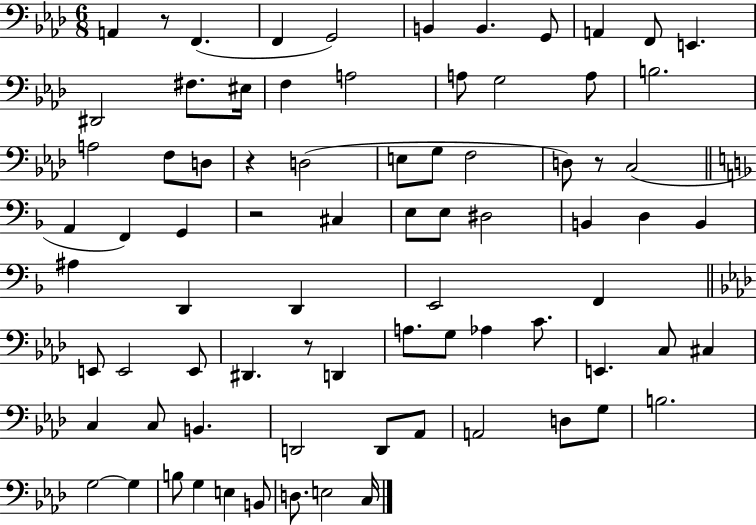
{
  \clef bass
  \numericTimeSignature
  \time 6/8
  \key aes \major
  a,4 r8 f,4.( | f,4 g,2) | b,4 b,4. g,8 | a,4 f,8 e,4. | \break dis,2 fis8. eis16 | f4 a2 | a8 g2 a8 | b2. | \break a2 f8 d8 | r4 d2( | e8 g8 f2 | d8) r8 c2( | \break \bar "||" \break \key d \minor a,4 f,4) g,4 | r2 cis4 | e8 e8 dis2 | b,4 d4 b,4 | \break ais4 d,4 d,4 | e,2 f,4 | \bar "||" \break \key f \minor e,8 e,2 e,8 | dis,4. r8 d,4 | a8. g8 aes4 c'8. | e,4. c8 cis4 | \break c4 c8 b,4. | d,2 d,8 aes,8 | a,2 d8 g8 | b2. | \break g2~ g4 | b8 g4 e4 b,8 | d8. e2 c16 | \bar "|."
}